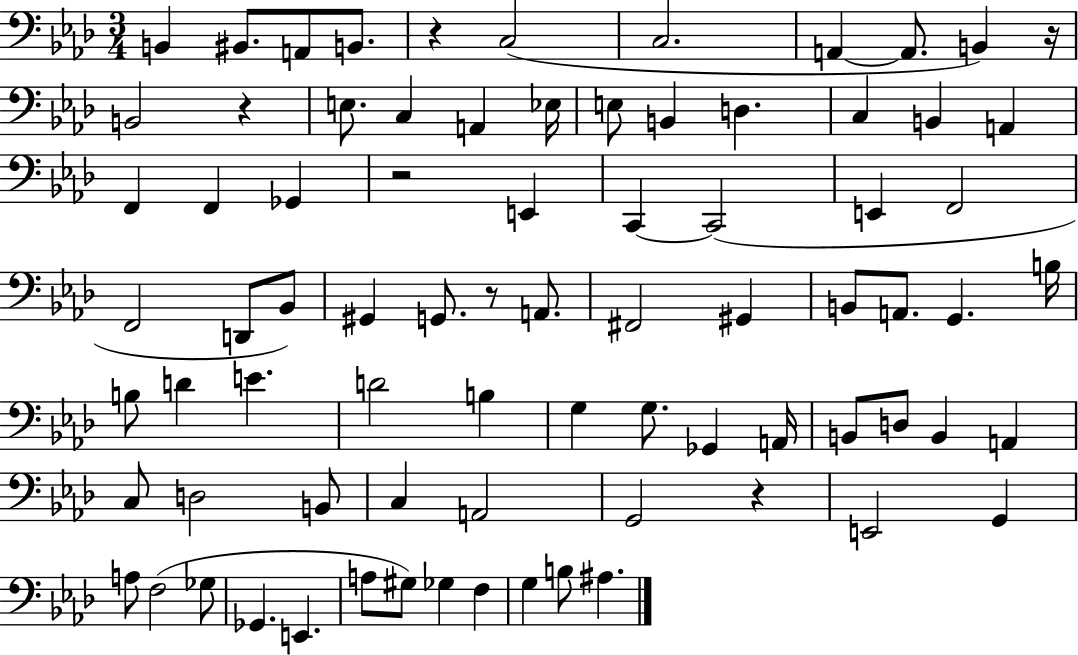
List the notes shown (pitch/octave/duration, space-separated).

B2/q B#2/e. A2/e B2/e. R/q C3/h C3/h. A2/q A2/e. B2/q R/s B2/h R/q E3/e. C3/q A2/q Eb3/s E3/e B2/q D3/q. C3/q B2/q A2/q F2/q F2/q Gb2/q R/h E2/q C2/q C2/h E2/q F2/h F2/h D2/e Bb2/e G#2/q G2/e. R/e A2/e. F#2/h G#2/q B2/e A2/e. G2/q. B3/s B3/e D4/q E4/q. D4/h B3/q G3/q G3/e. Gb2/q A2/s B2/e D3/e B2/q A2/q C3/e D3/h B2/e C3/q A2/h G2/h R/q E2/h G2/q A3/e F3/h Gb3/e Gb2/q. E2/q. A3/e G#3/e Gb3/q F3/q G3/q B3/e A#3/q.